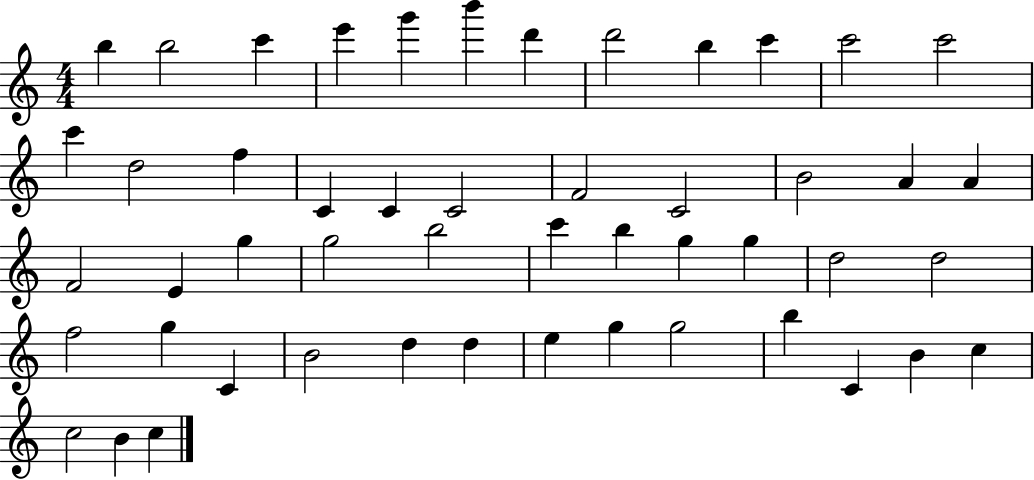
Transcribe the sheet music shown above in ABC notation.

X:1
T:
M:4/4
L:1/8
K:C
b2 b4 c'2 | e'2 g'2 b'2 d'2 | d'4 b2 c'2 | c'4 c'4 |
c'2 d4 f2 | C2 C2 C4 | F4 C4 | B4 A2 A2 |
F4 E2 g2 | g4 b4 | c'2 b2 g2 g2 | d4 d4 |
f4 g2 C2 | B4 d2 d2 | e2 g2 g4 | b2 C2 B2 c2 |
c4 B2 c2 |]